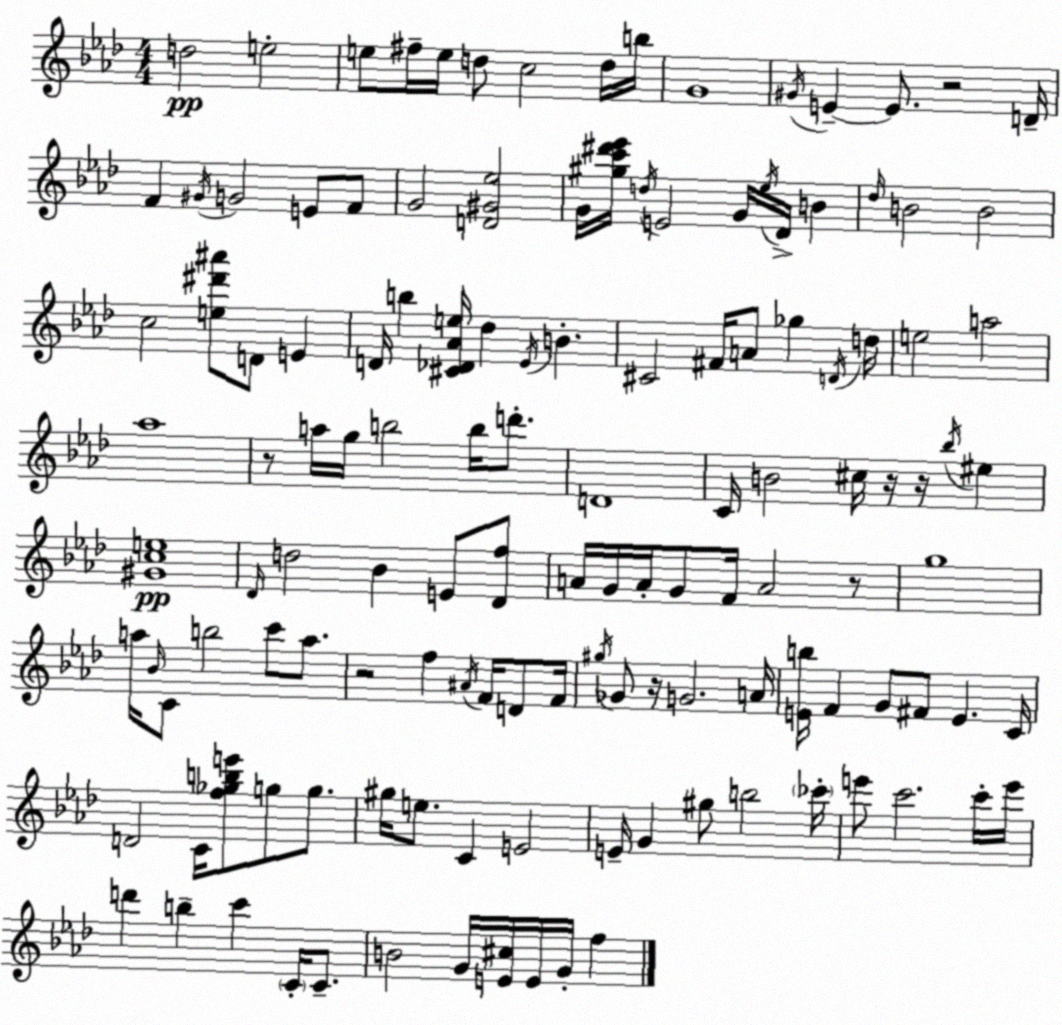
X:1
T:
M:4/4
L:1/8
K:Fm
!pp!=d4 .=e4 | =e !tenuto!^f/2 =e/2 =d c4 =d/2 =b/2 | G8 | {/^G/2} !tenuto!=E2- =E3/2 z4 !tenuto!=D/2 |
F2 {/^G/2} =G4 =E F | G4 [=D^Ge]4 | G/2 [^gc'^d'e']/2 {/=d/2} =E4 =G/2 {/_e/2} !accent!_D/2 =B2 | {d/2} =B4 =B4 |
c4 [=e^d'^a'] =D =E2 | =D/2 =b2 [^C_DA=e]/2 _d2 {/_E/2} .=B3 | ^C4 ^F/2 =A _g2 {/=D/2} =d/2 | =e4 =a4 |
a8 | z =a/2 g/2 =b4 =b/2 .=d'3/2 | =D8 | C/2 =B4 ^c/2 z/2 z/2 {/_b/2} ^e2 |
!pp![^Gc=e]8 | {D/2} =d4 B2 =E [_Df] | =A/2 G/2 .=A/2 G F/2 =A4 z | g8 |
=a/2 {B/2} C =b4 c' =a3/2 | z4 f2 {/^A/2} F/2 =D F/2 | {/^g/2} _G z/2 =G6 =A/2 | [=E=b]/2 F2 G ^F =E3 C/2 |
=D4 C/2 [f_g=b=e'] =g =g3/2 | ^g/2 =e3/2 C2 =E4 | !tenuto!=E/2 G2 ^g =b4 ._c'/2 | =e' c'6 .c'/2 =e'/2 |
=d'2 !tenuto!=b2 c'2 .C/2 !tenuto!C3/2 | =B4 G/2 [=E^c]/2 =E/2 .G/2 f2 |]